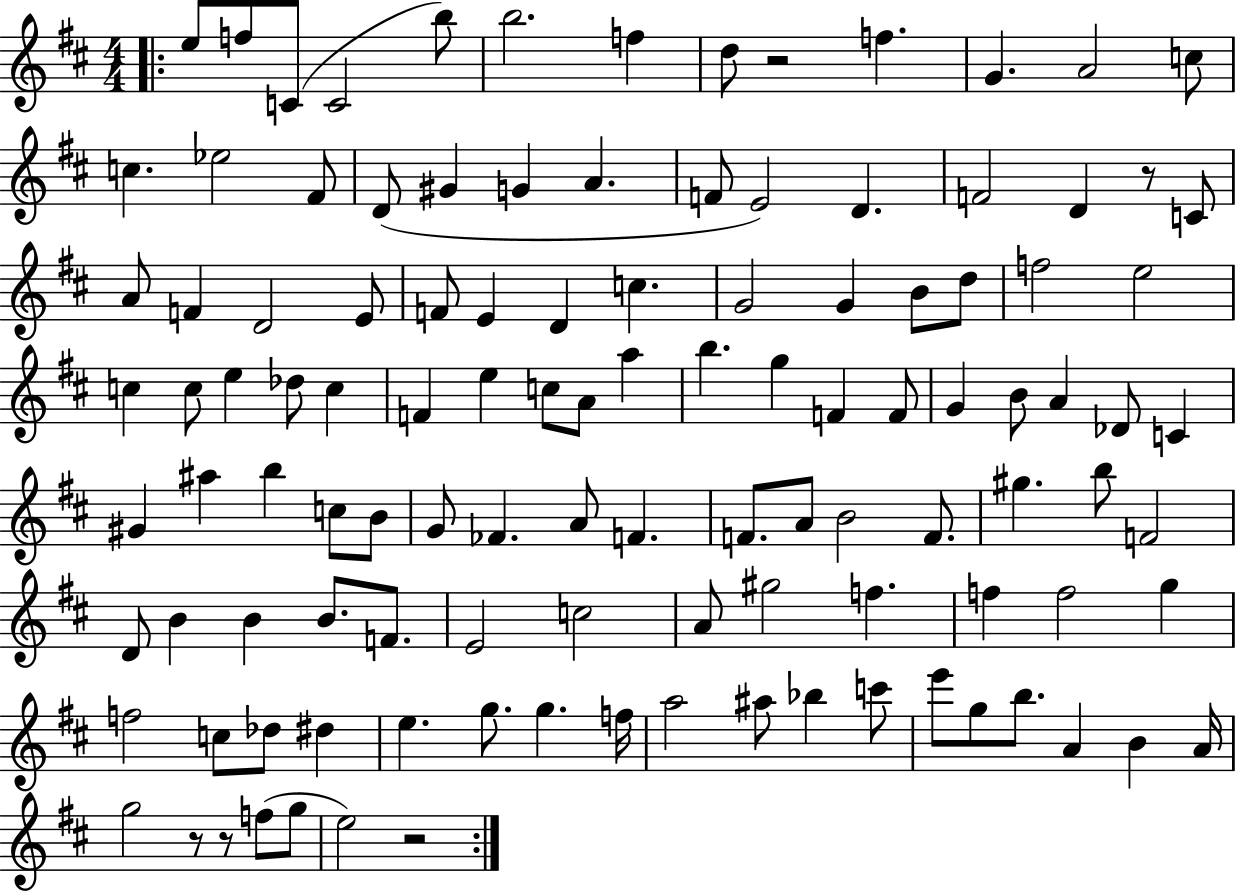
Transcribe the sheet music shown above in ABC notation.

X:1
T:
M:4/4
L:1/8
K:D
|: e =f (=C =C4 b) | b6 =f2 | d z4 =f3 | G3 A4 =c |
=c3 _e4 F | (D ^G2 =G2 A3 | =F E4) D3 | =F4 D2 z =C |
A =F2 D4 E | =F E2 D2 =c3 | G4 G2 B d | =f4 e4 |
=c2 =c e2 _d =c2 | =F2 e2 =c A a2 | b3 g2 =F2 =F | G2 B A2 _D =C2 |
^G2 ^a2 b2 =c B | G _F3 A =F3 | =F3/2 A B4 =F3/2 | ^g3 b =F4 |
D B2 B2 B3/2 =F3/2 | E4 =c4 | A ^g4 =f3 | =f2 =f4 g2 |
=f4 =c _d ^d2 | e3 g3/2 g3 =f/2 | a4 ^a _b2 =c' | e' g b3/2 A2 B2 A/2 |
g4 z z (=f g | e4) z4 :|